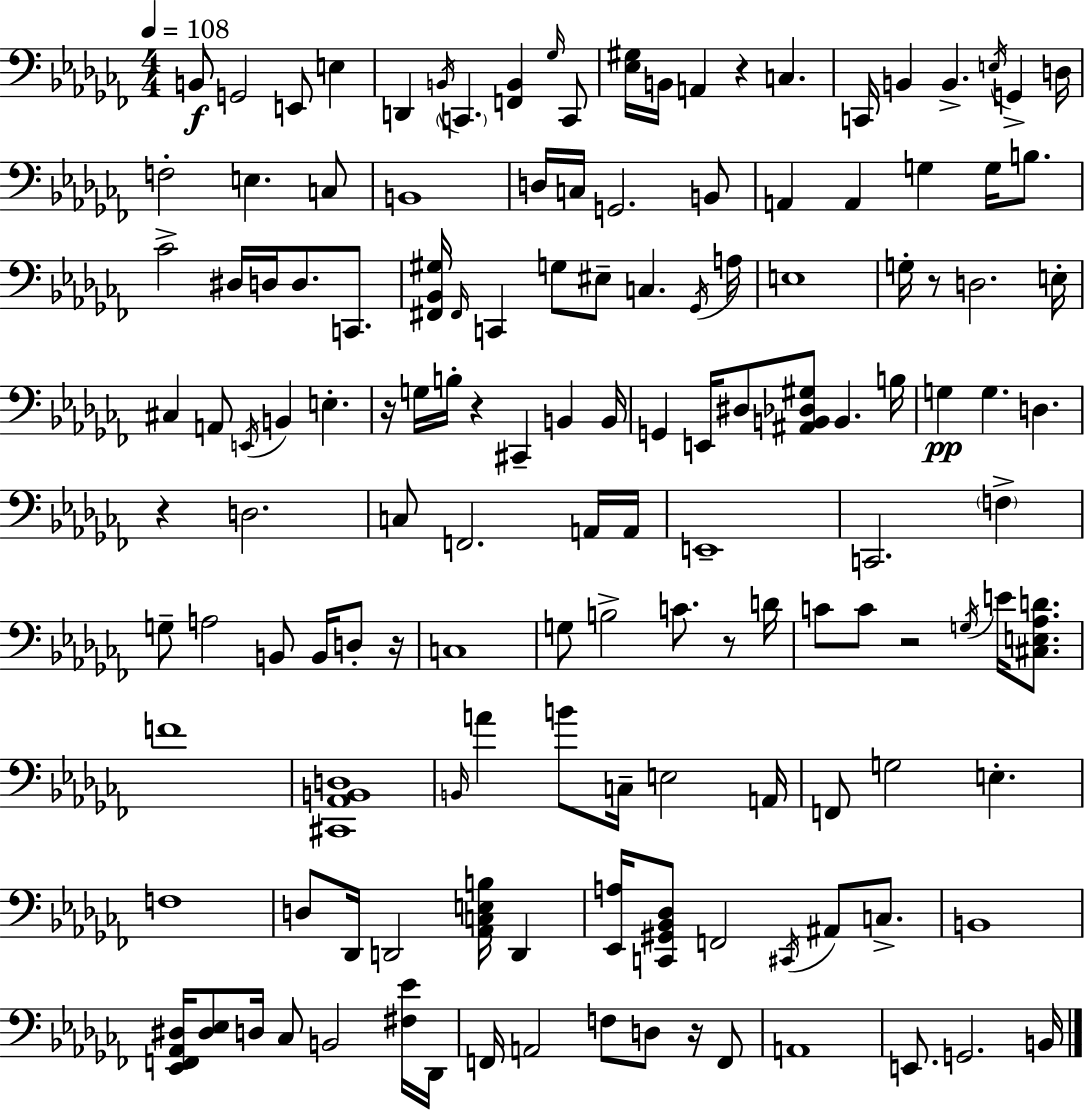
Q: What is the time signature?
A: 4/4